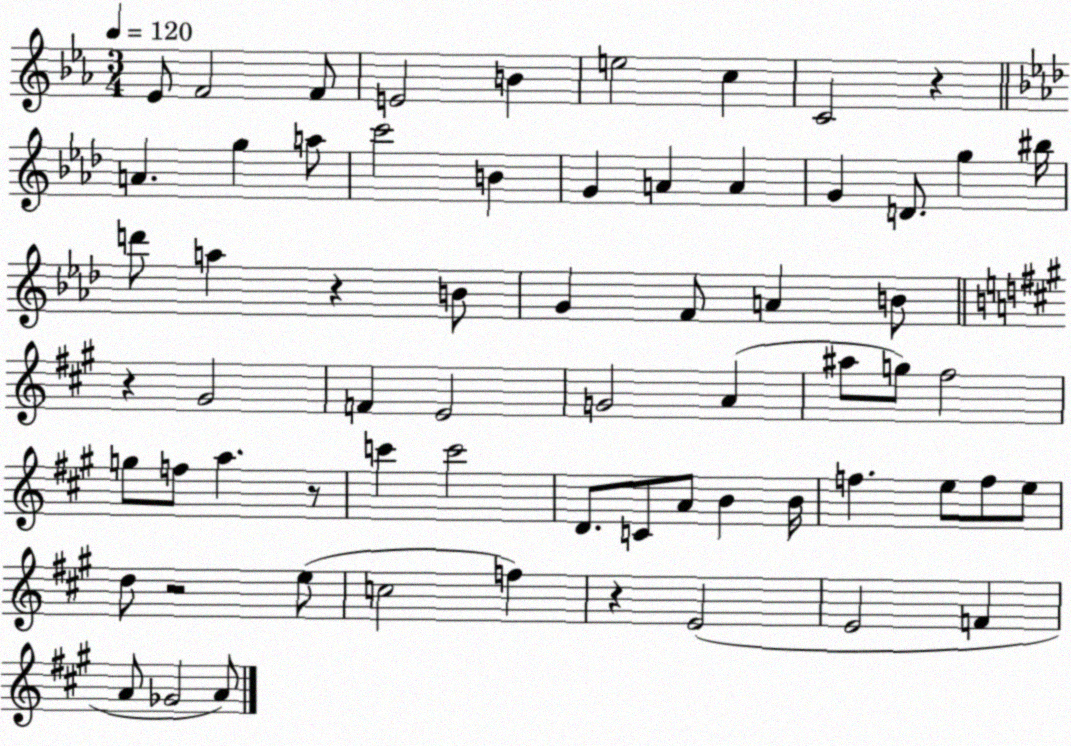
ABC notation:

X:1
T:
M:3/4
L:1/8
Q:1/4=120
K:Eb
E F4 F | =E4 =B2 | =e4 c2 | C4 z2 ||
K:Ab
=A3 g2 =a | c'4 =B2 | G2 =A2 =A2 | G2 =D3/2 g2 ^b/2 |
=d' =a2 z2 =B | G2 F =A2 =B ||
K:A
z2 G4 | =F2 E4 | =G4 (A2 | ^a =g) f4 |
=g =f a3 z | =c'2 =c'4 | D3/2 =C A B2 B/2 | =f3 e =f e |
d z4 (e | =c4 =f2) | z2 (E4 | E4 =F2 |
A _G4 A) |]